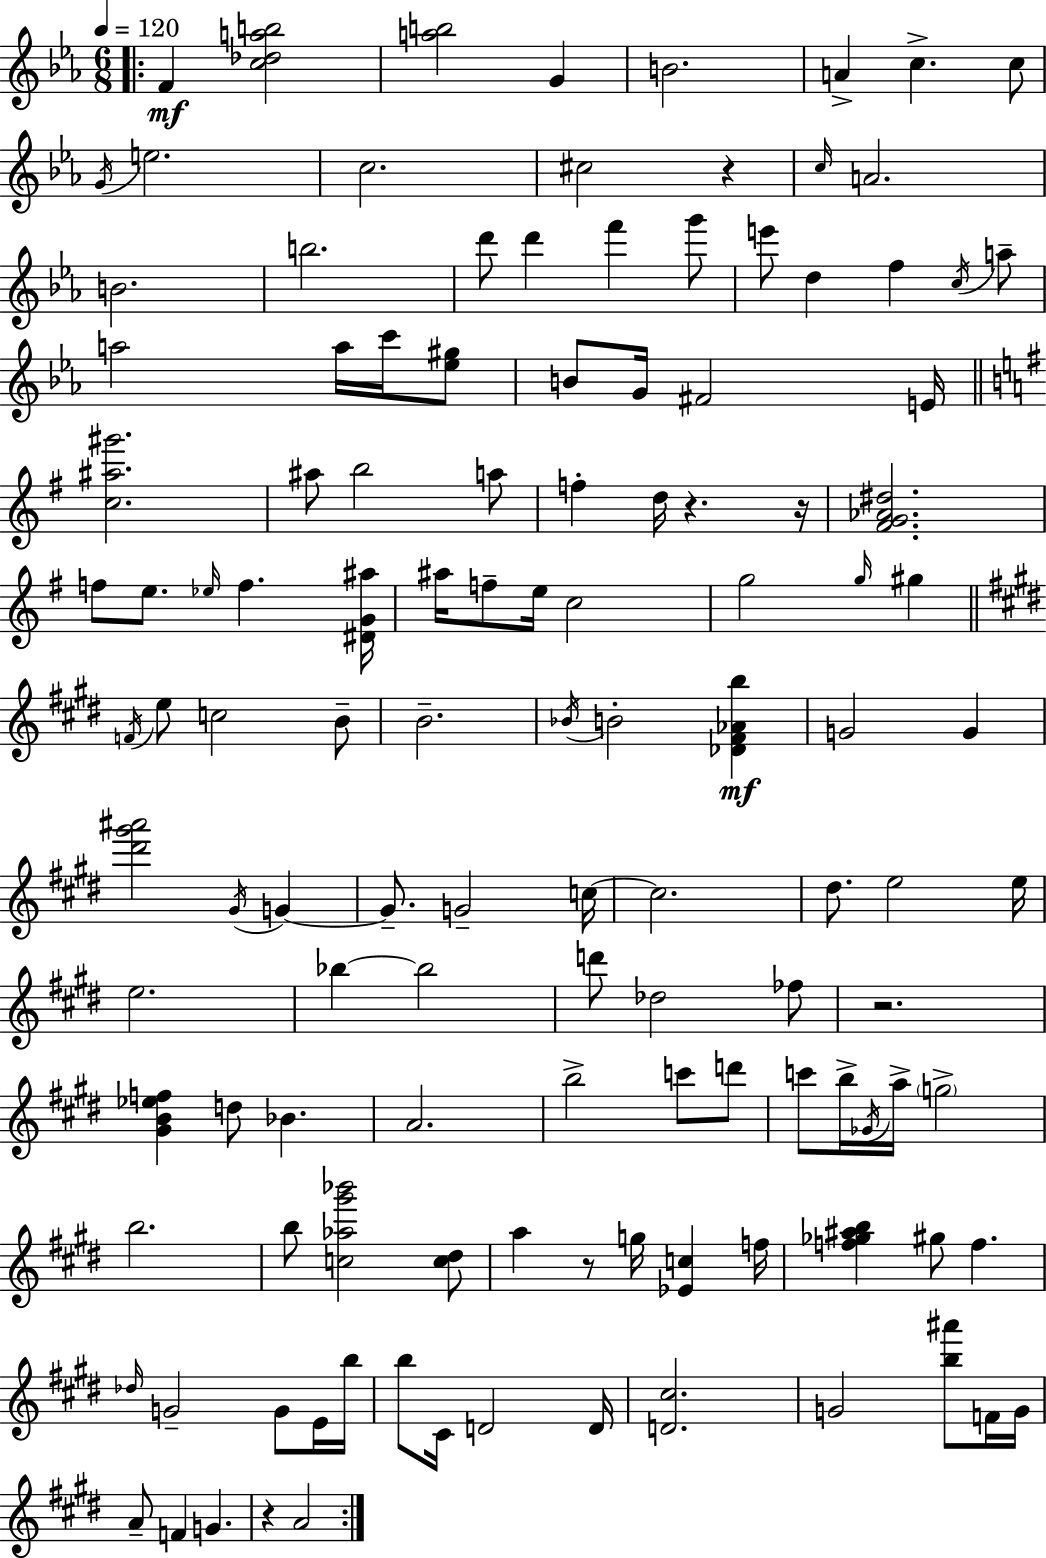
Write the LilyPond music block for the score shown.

{
  \clef treble
  \numericTimeSignature
  \time 6/8
  \key ees \major
  \tempo 4 = 120
  \repeat volta 2 { \bar ".|:" f'4\mf <c'' des'' a'' b''>2 | <a'' b''>2 g'4 | b'2. | a'4-> c''4.-> c''8 | \break \acciaccatura { g'16 } e''2. | c''2. | cis''2 r4 | \grace { c''16 } a'2. | \break b'2. | b''2. | d'''8 d'''4 f'''4 g'''8 | e'''8 d''4 f''4 \acciaccatura { c''16 } a''8-- | \break a''2 a''16 c'''16 <ees'' gis''>8 | b'8 g'16 fis'2 e'16 | \bar "||" \break \key e \minor <c'' ais'' gis'''>2. | ais''8 b''2 a''8 | f''4-. d''16 r4. r16 | <fis' g' aes' dis''>2. | \break f''8 e''8. \grace { ees''16 } f''4. <dis' g' ais''>16 | ais''16 f''8-- e''16 c''2 | g''2 \grace { g''16 } gis''4 | \bar "||" \break \key e \major \acciaccatura { f'16 } e''8 c''2 b'8-- | b'2.-- | \acciaccatura { bes'16 } b'2-. <des' fis' aes' b''>4\mf | g'2 g'4 | \break <dis''' gis''' ais'''>2 \acciaccatura { gis'16 } g'4~ | g'8.-- g'2-- c''16~ | c''2. | dis''8. e''2 e''16 | \break e''2. | bes''4~ bes''2 | d'''8 des''2 fes''8 | r2. | \break <gis' b' ees'' f''>4 d''8 bes'4. | a'2. | b''2-> c'''8 d'''8 | c'''8 b''16-> \acciaccatura { ges'16 } a''16-> \parenthesize g''2-> | \break b''2. | b''8 <c'' aes'' gis''' bes'''>2 <c'' dis''>8 | a''4 r8 g''16 <ees' c''>4 f''16 | <f'' ges'' ais'' b''>4 gis''8 f''4. | \break \grace { des''16 } g'2-- g'8 e'16 b''16 | b''8 cis'16 d'2 d'16 | <d' cis''>2. | g'2 <b'' ais'''>8 f'16 g'16 | \break a'8-- f'4 g'4. | r4 a'2 | }
}